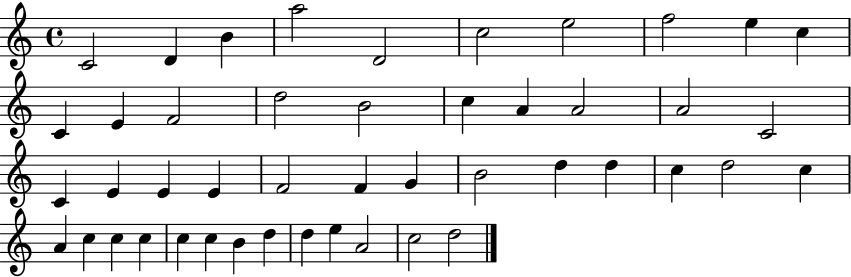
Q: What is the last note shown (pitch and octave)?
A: D5